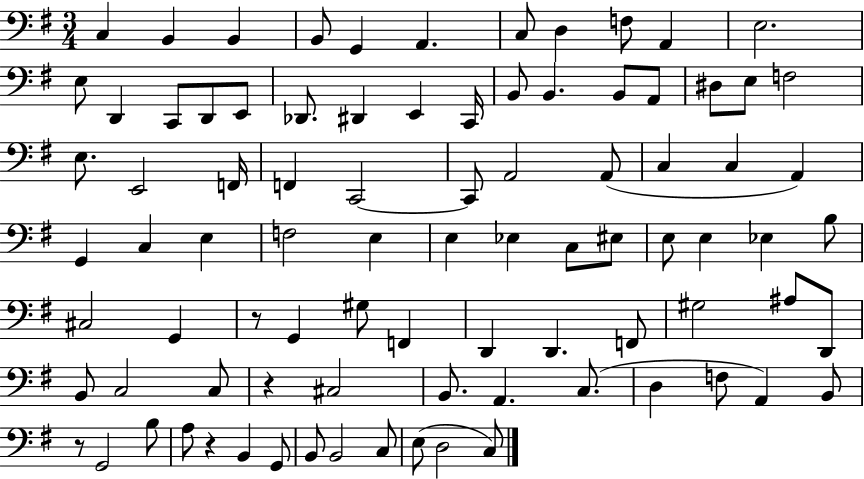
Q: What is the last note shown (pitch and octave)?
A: C3